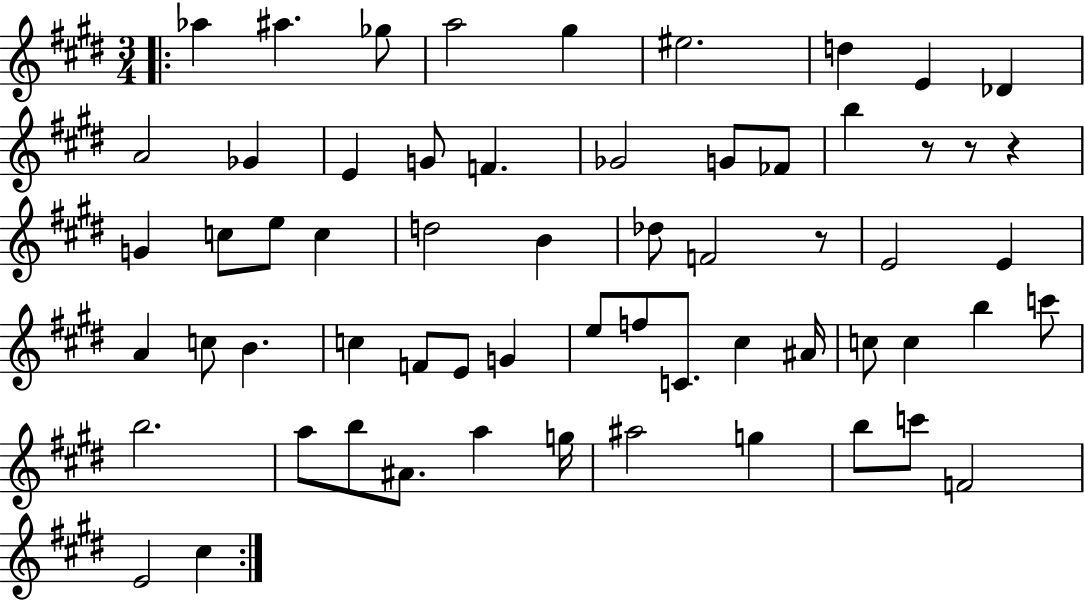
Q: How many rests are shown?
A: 4